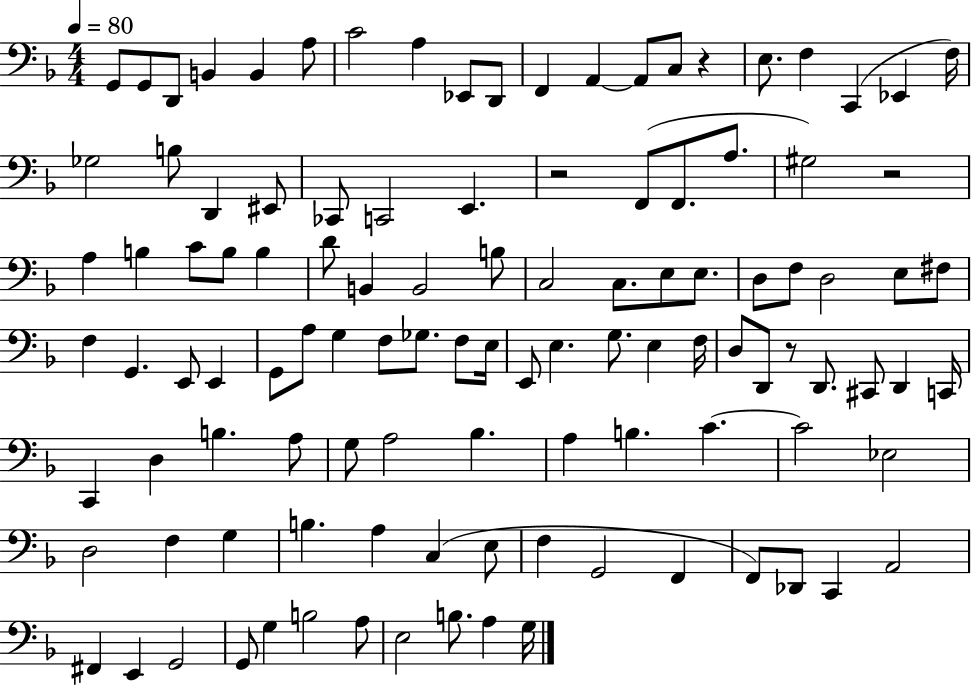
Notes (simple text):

G2/e G2/e D2/e B2/q B2/q A3/e C4/h A3/q Eb2/e D2/e F2/q A2/q A2/e C3/e R/q E3/e. F3/q C2/q Eb2/q F3/s Gb3/h B3/e D2/q E#2/e Cb2/e C2/h E2/q. R/h F2/e F2/e. A3/e. G#3/h R/h A3/q B3/q C4/e B3/e B3/q D4/e B2/q B2/h B3/e C3/h C3/e. E3/e E3/e. D3/e F3/e D3/h E3/e F#3/e F3/q G2/q. E2/e E2/q G2/e A3/e G3/q F3/e Gb3/e. F3/e E3/s E2/e E3/q. G3/e. E3/q F3/s D3/e D2/e R/e D2/e. C#2/e D2/q C2/s C2/q D3/q B3/q. A3/e G3/e A3/h Bb3/q. A3/q B3/q. C4/q. C4/h Eb3/h D3/h F3/q G3/q B3/q. A3/q C3/q E3/e F3/q G2/h F2/q F2/e Db2/e C2/q A2/h F#2/q E2/q G2/h G2/e G3/q B3/h A3/e E3/h B3/e. A3/q G3/s